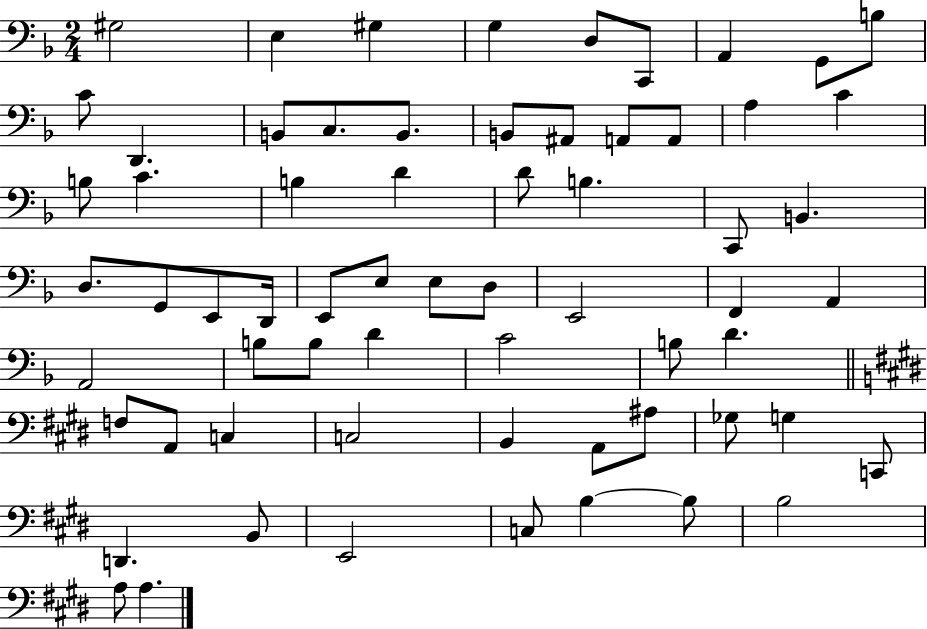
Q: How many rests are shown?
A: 0